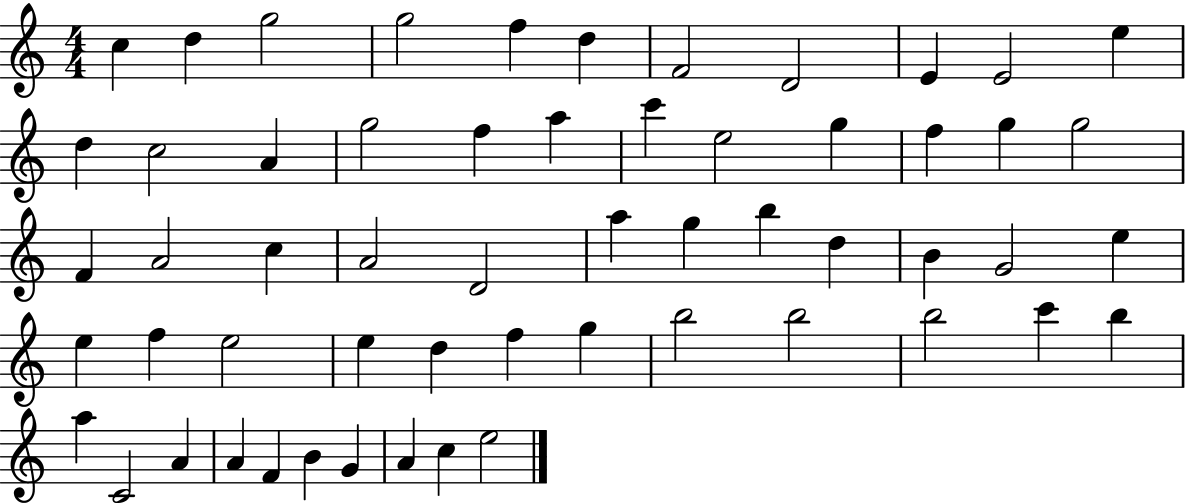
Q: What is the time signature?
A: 4/4